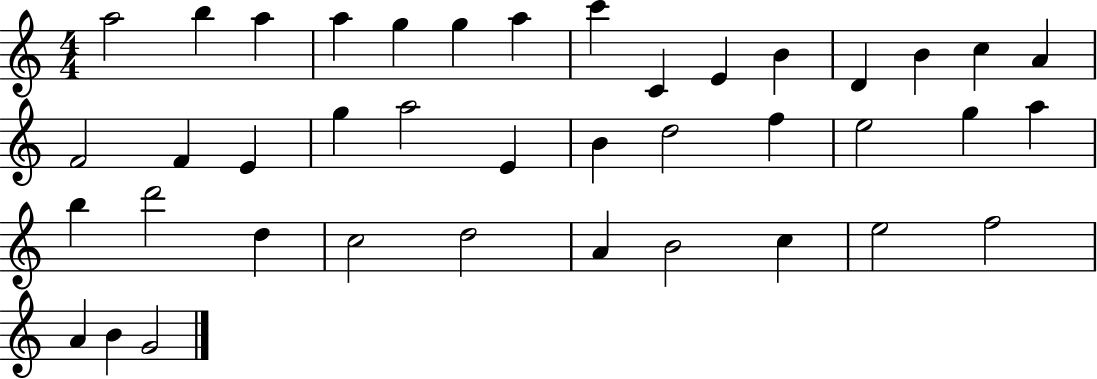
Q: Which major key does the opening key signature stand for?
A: C major